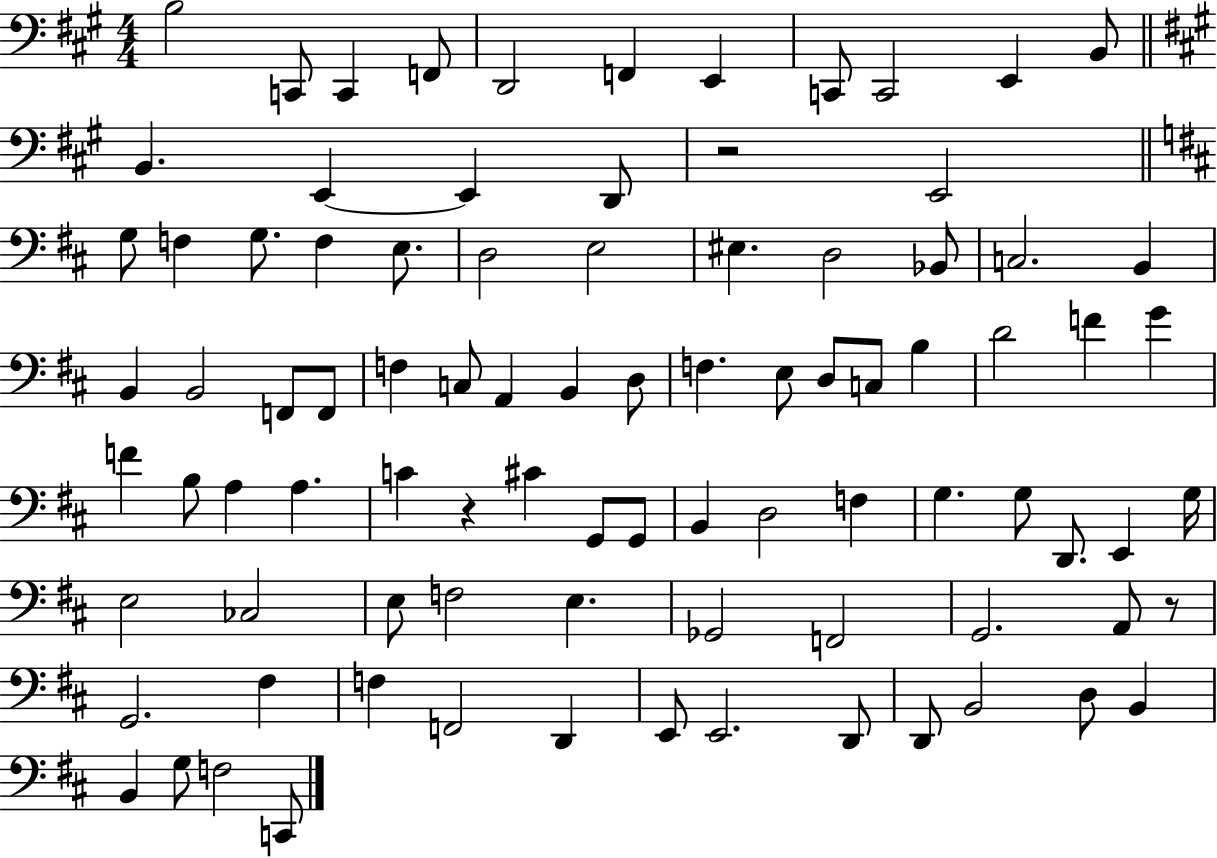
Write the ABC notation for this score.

X:1
T:
M:4/4
L:1/8
K:A clef=bass
B,4 =C,, =C,,2 =F,, | D,,4 =F,,2 E,,2 | =C,, =C,,4 E,,2 B,, ||
K:A clef=bass
B,,3 E,,2- E,,2 D,, | z4 E,,4 ||
K:D clef=bass
G, =F,2 G,3/2 =F,2 E,3/2 | D,4 E,4 | ^E,3 D,4 _B,, | =C,6 B,,2 |
B,,2 B,,4 =F,, =F,, | =F,2 =C, A,,2 B,,2 D, | =F,3 E, D, =C, B,2 | D4 =F2 G2 |
=F2 B, A,2 A,3 | =C2 z2 ^C2 G,, G,, | B,,2 D,4 =F,2 | G,3 G, D,,3/2 E,,2 G,/2 |
E,4 _C,4 | E, =F,4 E,3 | _G,,4 =F,,4 | G,,6 A,, z |
G,,6 F,2 | =F,2 =F,,4 D,,2 | E,, E,,6 D,, | D,, B,,4 D, B,,2 |
B,,2 G, =F,4 =C,, |]